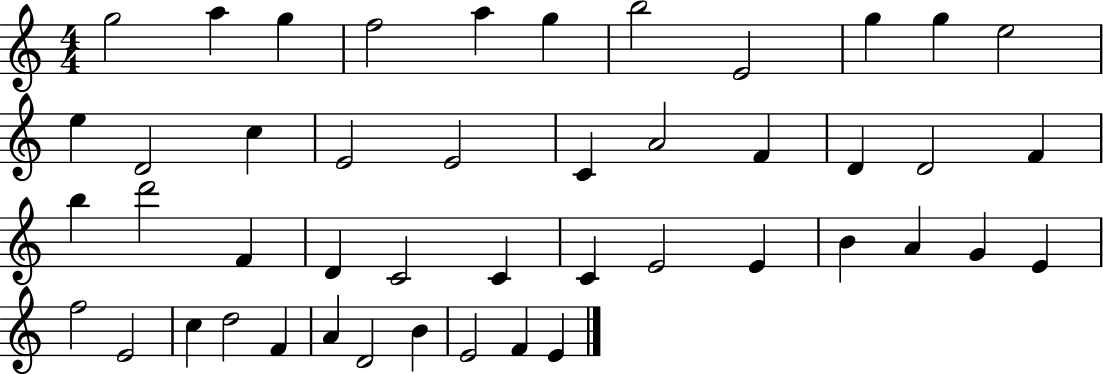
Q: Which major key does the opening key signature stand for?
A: C major